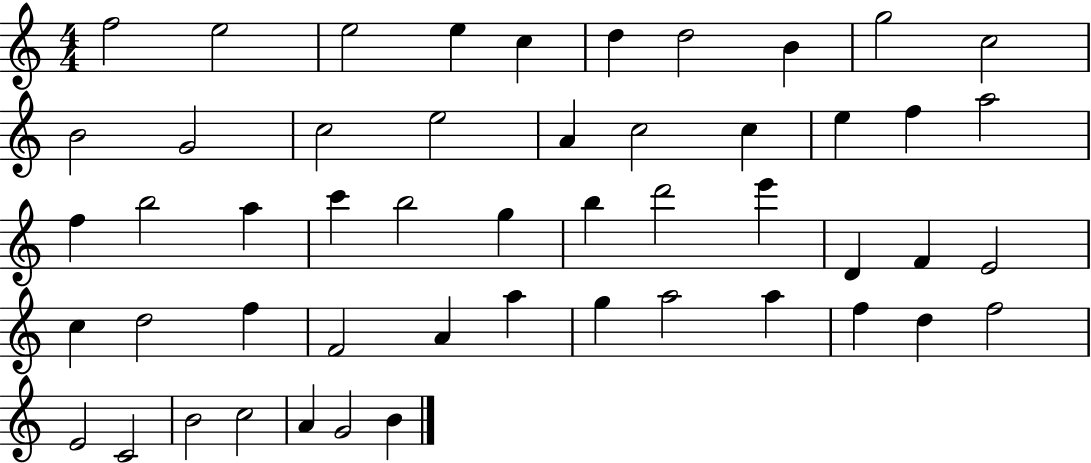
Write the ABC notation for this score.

X:1
T:
M:4/4
L:1/8
K:C
f4 e4 | e4 e2 c2 | d2 d4 B2 | g4 c4 |
B4 G4 | c4 e4 | A2 c4 c2 | e2 f2 a4 |
f2 b4 a2 | c'2 b4 g2 | b2 d'4 e'2 | D2 F2 E4 |
c2 d4 f2 | F4 A2 a2 | g2 a4 a2 | f2 d2 f4 |
E4 C4 | B4 c4 | A2 G4 B2 |]